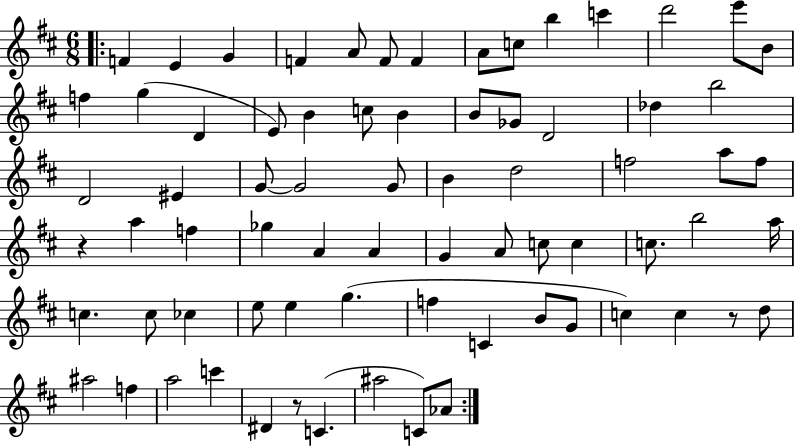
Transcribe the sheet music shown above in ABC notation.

X:1
T:
M:6/8
L:1/8
K:D
|: =F2 E2 G2 | =F2 A =F =F2 | A =c b2 =c'2 | d'4 e' B |
=f2 (g2 D2 | E) B2 =c B2 | B _G D4 | _d2 b4 |
D4 ^E2 | G- G4 G | B2 d4 | =f4 a =f |
z2 a2 =f2 | _g2 A2 A2 | G2 A =c =c2 | =c3/2 b4 a/2 |
=c3 =c _c2 | e e2 (g3 | =f2 =C2 B G | =c2) =c2 z d |
^a4 =f2 | a4 =c'2 | ^D2 z (=C3 | ^a4 =C) _A :|